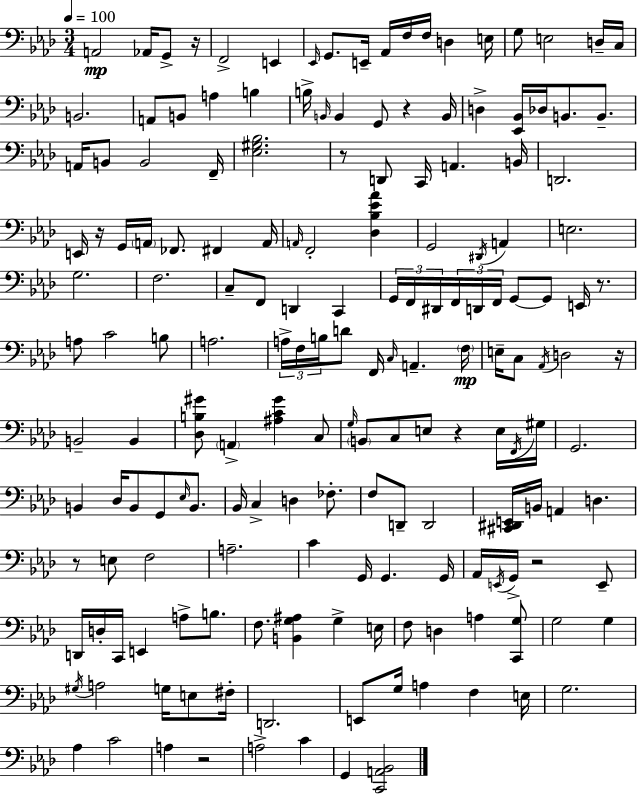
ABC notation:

X:1
T:
M:3/4
L:1/8
Q:1/4=100
K:Fm clef=bass
!mp!=A,,4 _A,,/2 !accent!G,, z/2 | !accent!F,,4 =E,,2 | {E,,/2} G,,3/2 !tenuto!=E,,/2 A,,/2 F,/2 F,/2 =D,2 =E,/2 | G, =E,4 !tenuto!=D,/2 C,/2 |
=B,,6 | =A,, =B,, =A,2 =B,2 | !accent!=B,/2 {=B,,/2} =B,,2 G,, z2 =B,,/2 | !accent!=D,2 [E,,B,,]/2 _D,/2 =B,,3/2 !tenuto!=B,,3/2 |
=A,,/2 =B,, =B,,4 !tenuto!F,,/2 | [E,^G,B,]6 | z =D,, C,,/2 =A,,3 =B,,/2 | =D,,6 |
=E,,/2 z/2 G,,/2 =A,,/2 _F,,3/2 ^F,,2 =A,,/2 | {=A,,/2} .F,,4 [D,B,E_A]2 | G,,4 {/^D,,/2} =A,,2 | =E,6 |
G,6 | F,6 | !tenuto!C, F,, =D,,2 C,,2 | (3G,,/2 F,,/2 ^D,,/2 (3F,,/2 =D,,/2 F,,/2 G,,- G,, =E,,/2 z3/2 |
=A, C4 =B, | =A,6 | (3!accent!=A,/2 F,/2 =B,/2 =D F,,/2 {C,/2} !tenuto!=A,,3 !mp!F,/2 | !tenuto!=E,/2 C, {/A,,/2} =D,4 z/2 |
!tenuto!=B,,4 =B,,2 | [D,=B,^G] !accent!=A,,2 [^A,C^G]2 C, | {G,/2} =B,, C, =E, z2 =E,/2 {/F,,/2} ^G,/2 | G,,6 |
=B,,2 D,/2 =B,, G,, {E,/2} =B,,3/2 | B,,/2 !accent!C,2 =D,2 ._F,3/2 | F, !tenuto!=D,, =D,,4 | [^C,,^D,,=E,,]/2 =B,,/2 =A,,2 =D,3 |
z =E, F,4 | !tenuto!=A,6 | C2 G,,/2 G,,3 G,,/2 | A,,/2 {/=E,,/2} !accent!G,,/2 z4 !tenuto!=E,, |
=D,,/2 .=D,/2 C,,/2 =E,,2 !accent!=A, =B,3/2 | F,3/2 [=B,,G,^A,]2 !accent!G,2 =E,/2 | F, =D,2 =A,2 [C,,G,] | G,4 G,2 |
{/^G,/2} =A,4 =G,/2 =E, .^F,/2 | =D,,6 | =E,, G,/2 =A,2 F,2 =E,/2 | G,6 |
A,2 C4 | =A,2 z4 | !accent!=A,4 C2 | G,,2 [C,,=A,,B,,]4 |]